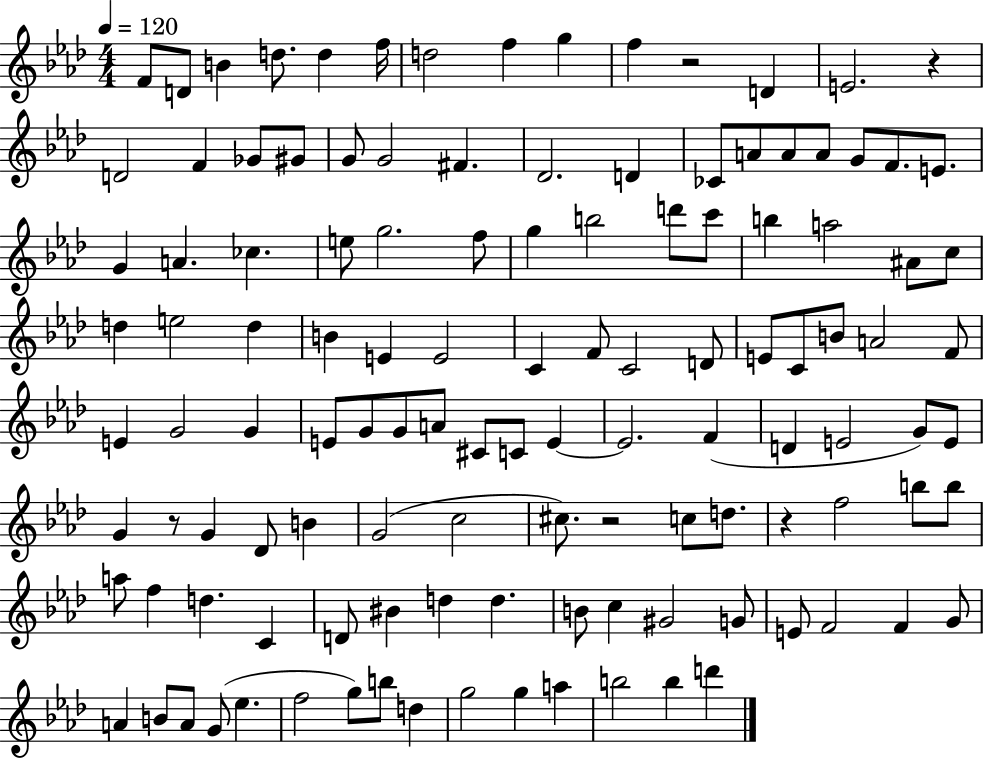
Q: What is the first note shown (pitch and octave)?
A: F4